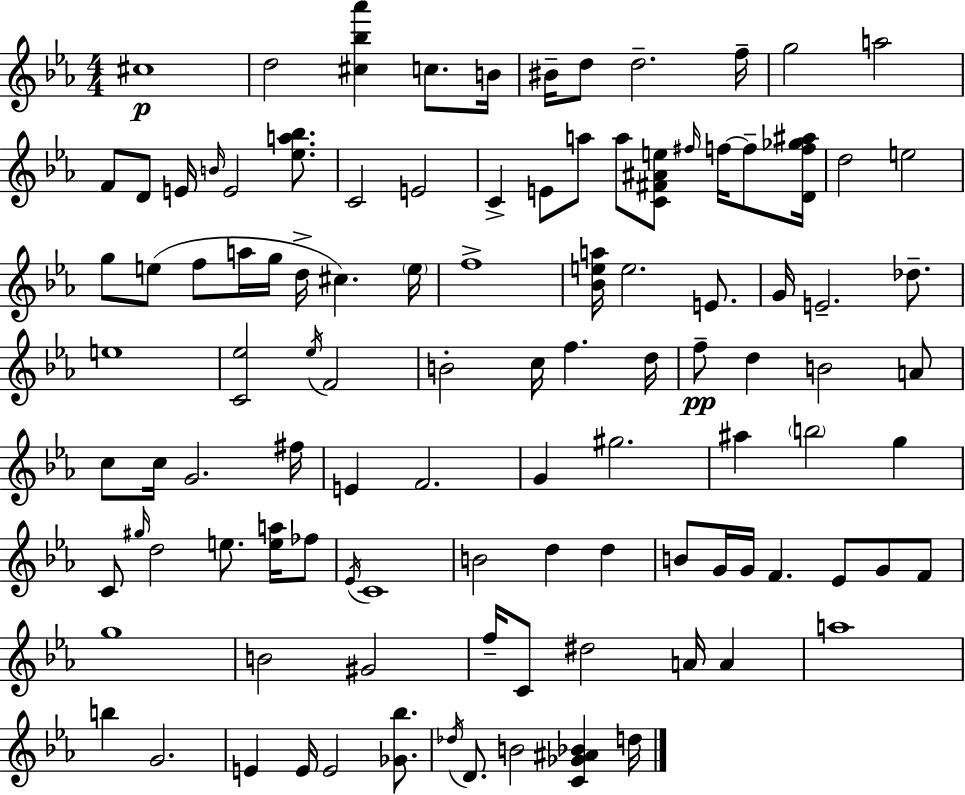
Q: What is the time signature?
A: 4/4